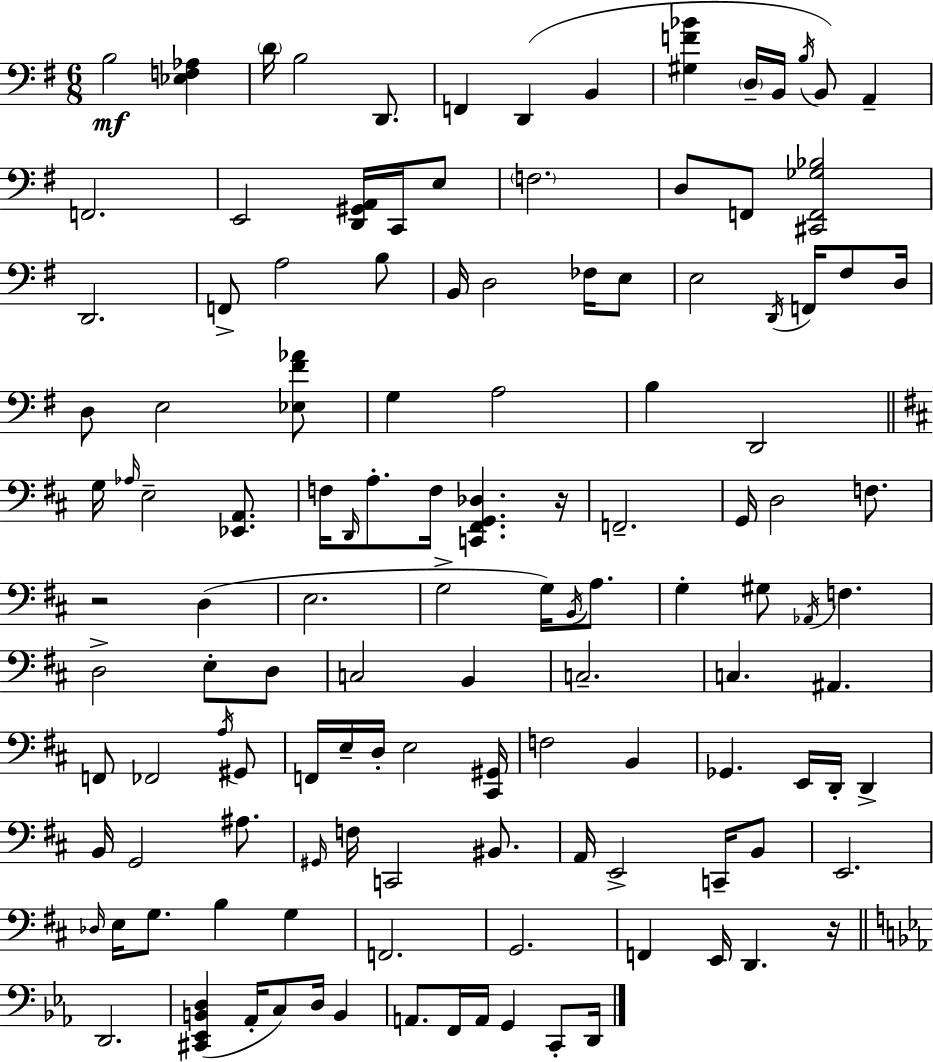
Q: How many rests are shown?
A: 3